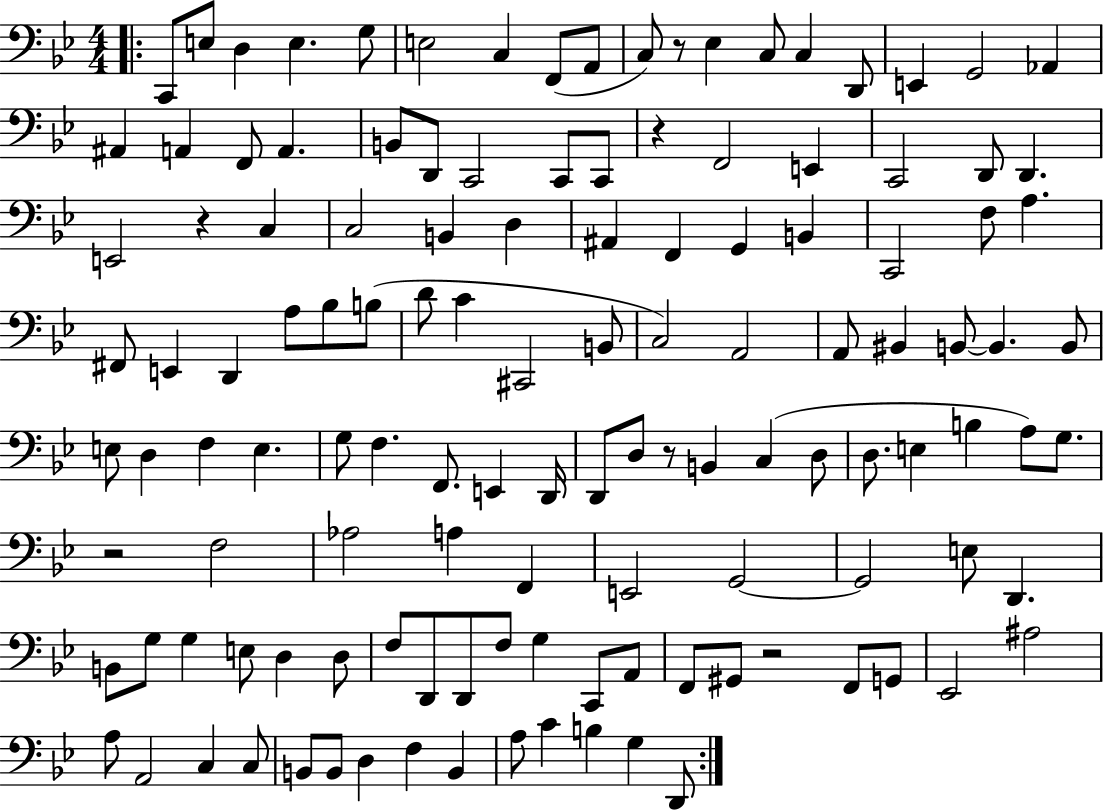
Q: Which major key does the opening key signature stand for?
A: Bb major